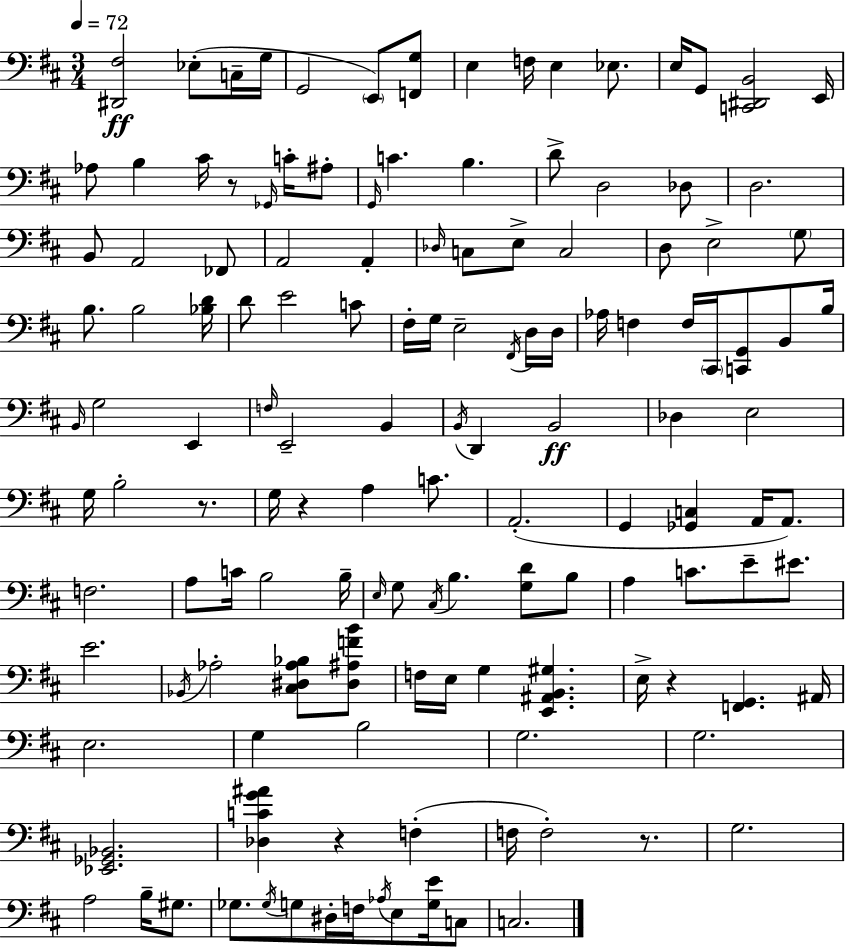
X:1
T:
M:3/4
L:1/8
Q:1/4=72
K:D clef=bass
!ff![^D,,F,]4 (._E, !tenuto!=C,/2 G,/2 | G,,4 E,,) [=F,,G,] | E,2 =F,/2 E,2 _E,3/2 | E,/2 G,, [=C,,^D,,B,,]4 E,,/2 |
_A, B,2 C/2 z {_G,,/2} .=C/2 .^A, | {G,,/2} =C3 B,3 | !accent!D D,4 _D, | D,6 |
B,, A,,4 _F,, | A,,4 .A,,2 | {_D,/2} =C, !accent!E, =C,4 | D, !accent!E,4 G, |
B,3/2 B,4 [_B,D]/2 | D E4 =C | .F,/2 G,/2 !tenuto!E,4 {/F,,/2} D,/2 D,/2 | _A,/2 =F,2 =F,/2 C,,/2 [=C,,G,,] B,, B,/2 |
{B,,/2} G,4 E,,2 | {=F,/2} !tenuto!E,,4 B,,2 | {/B,,/2} D,,2 !ff!B,,4 | _D,2 E,4 |
G,/2 .B,4 z3/2 | G,/2 z2 A,2 =C3/2 | (.A,,6 | G,,2 [_G,,=C,]2 A,,/2 A,,3/2) |
=F,6 | A, =C/2 B,4 !tenuto!B,/2 | {E,/2} G, {/C,/2} B,3 [G,D] B, | A,2 =C3/2 !tenuto!E ^E3/2 |
E6 | {/_B,,/2} ._A,4 [C,^D,_A,_B,] [^D,^A,=F=B] | =F,/2 E,/2 G,2 [E,,^A,,B,,^G,]3 | !accent!E,/2 z2 [=F,,G,,]3 ^A,,/2 |
E,6 | G,2 B,4 | G,6 | G,6 |
[_E,,_G,,_B,,]6 | [_D,=CG^A]2 z2 (.=F,2 | =F,/2 .=F,4) z3/2 | G,6 |
A,4 !tenuto!B,/2 ^G,3/2 | _G,3/2 {/_G,/2} =G, .^D,/2 =F,/2 {/_A,/2} E, [=G,E]/2 =C, | =C,6 |]